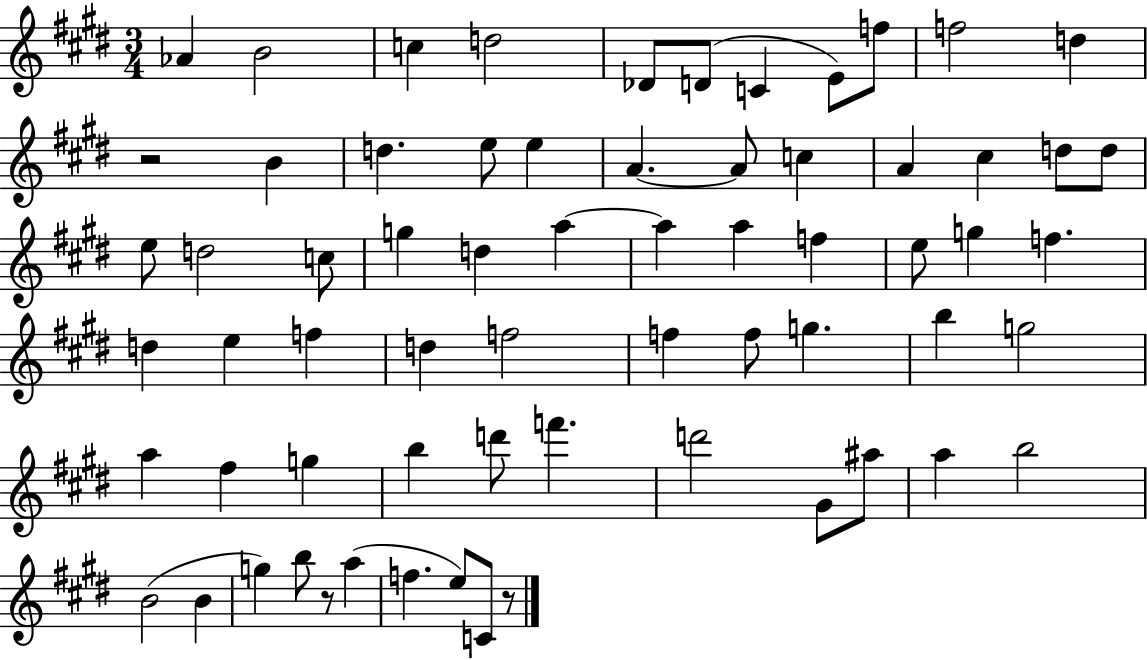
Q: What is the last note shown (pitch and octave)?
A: C4